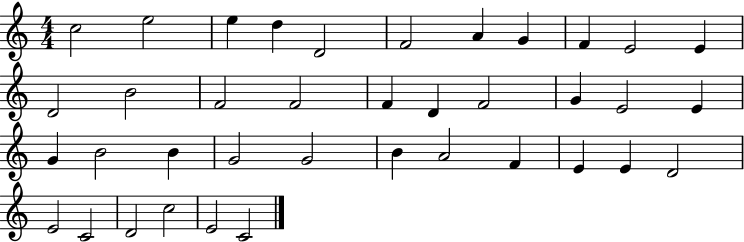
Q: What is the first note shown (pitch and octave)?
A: C5